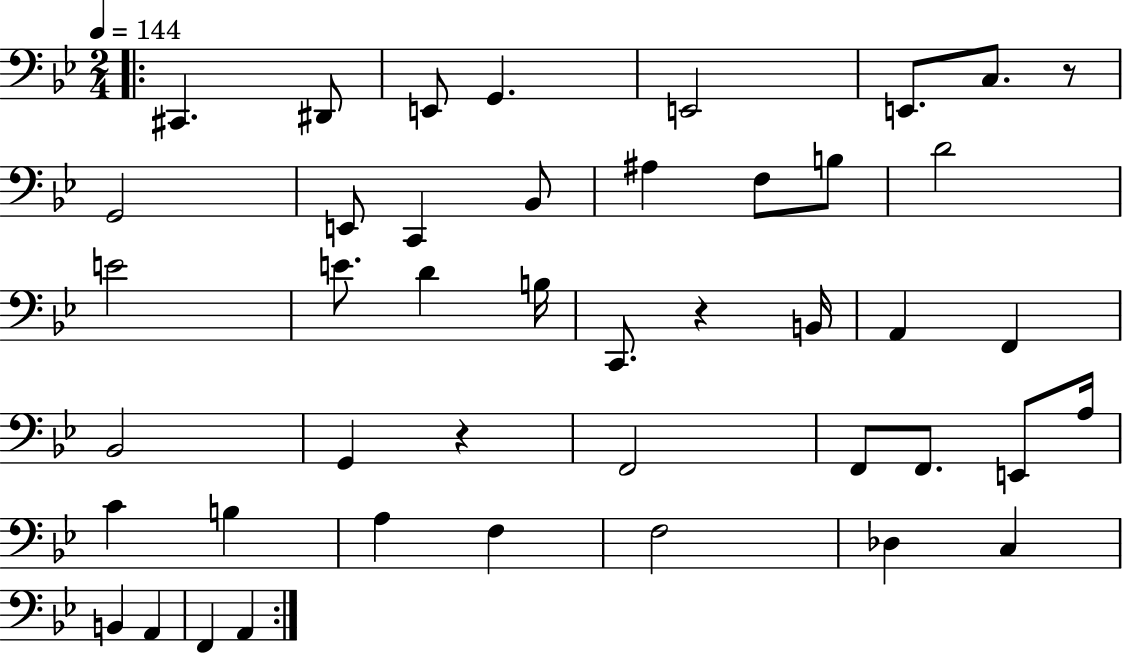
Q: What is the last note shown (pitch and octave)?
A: A2